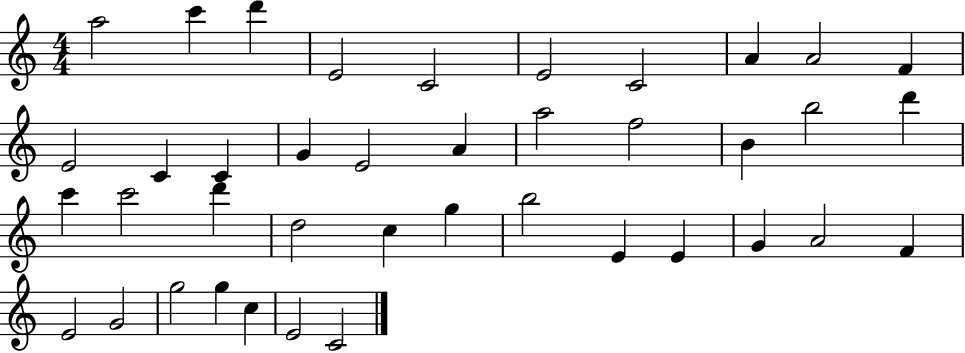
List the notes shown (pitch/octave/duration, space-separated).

A5/h C6/q D6/q E4/h C4/h E4/h C4/h A4/q A4/h F4/q E4/h C4/q C4/q G4/q E4/h A4/q A5/h F5/h B4/q B5/h D6/q C6/q C6/h D6/q D5/h C5/q G5/q B5/h E4/q E4/q G4/q A4/h F4/q E4/h G4/h G5/h G5/q C5/q E4/h C4/h